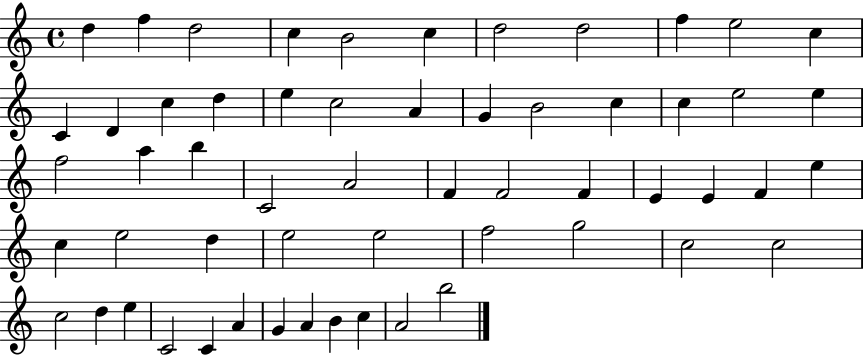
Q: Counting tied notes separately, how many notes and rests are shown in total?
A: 57